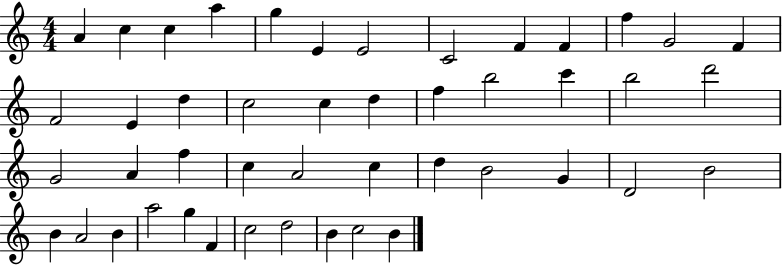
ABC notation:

X:1
T:
M:4/4
L:1/8
K:C
A2 c2 c2 a2 | g2 E2 E4 | C4 F2 F2 | f2 G4 F2 |
F4 E2 d2 | c4 c2 d2 | f2 b4 c'2 | b4 d'4 |
G4 A2 f2 | c2 A4 c2 | d2 B4 G2 | D4 B4 |
B2 A4 B2 | a4 g2 F2 | c4 d4 | B2 c4 B2 |]